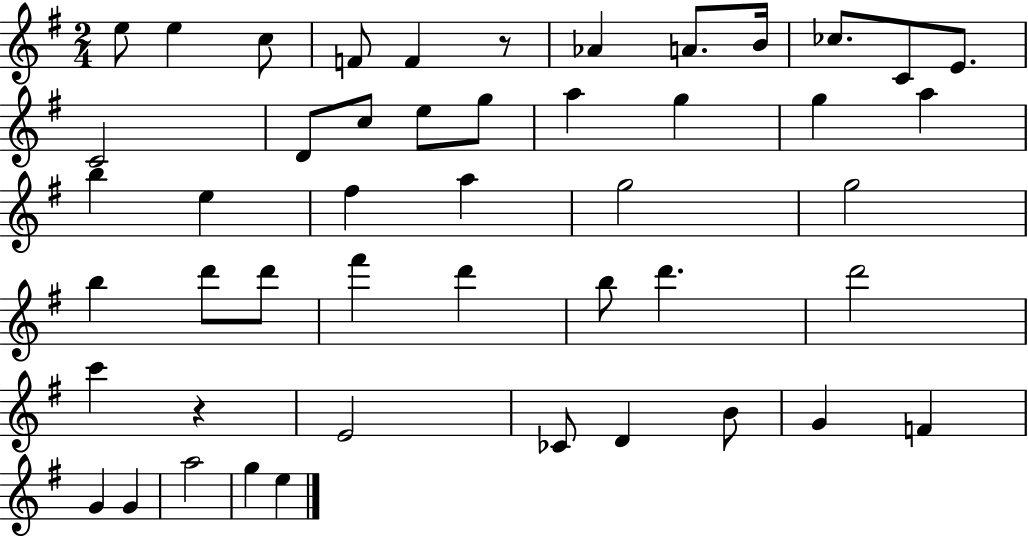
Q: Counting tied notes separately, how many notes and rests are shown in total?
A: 48